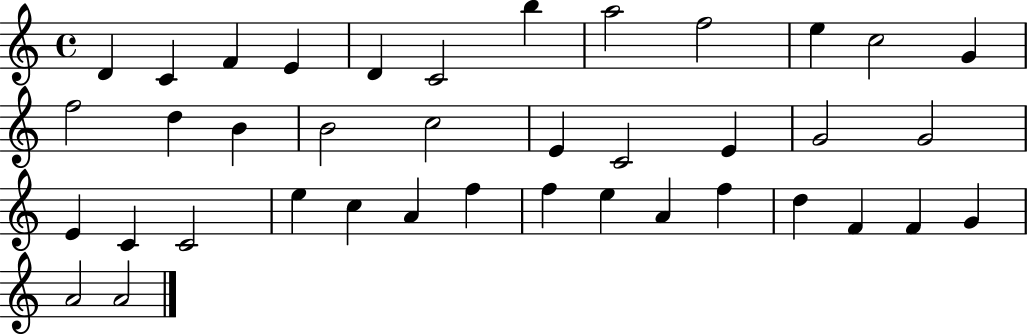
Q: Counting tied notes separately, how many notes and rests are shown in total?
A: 39